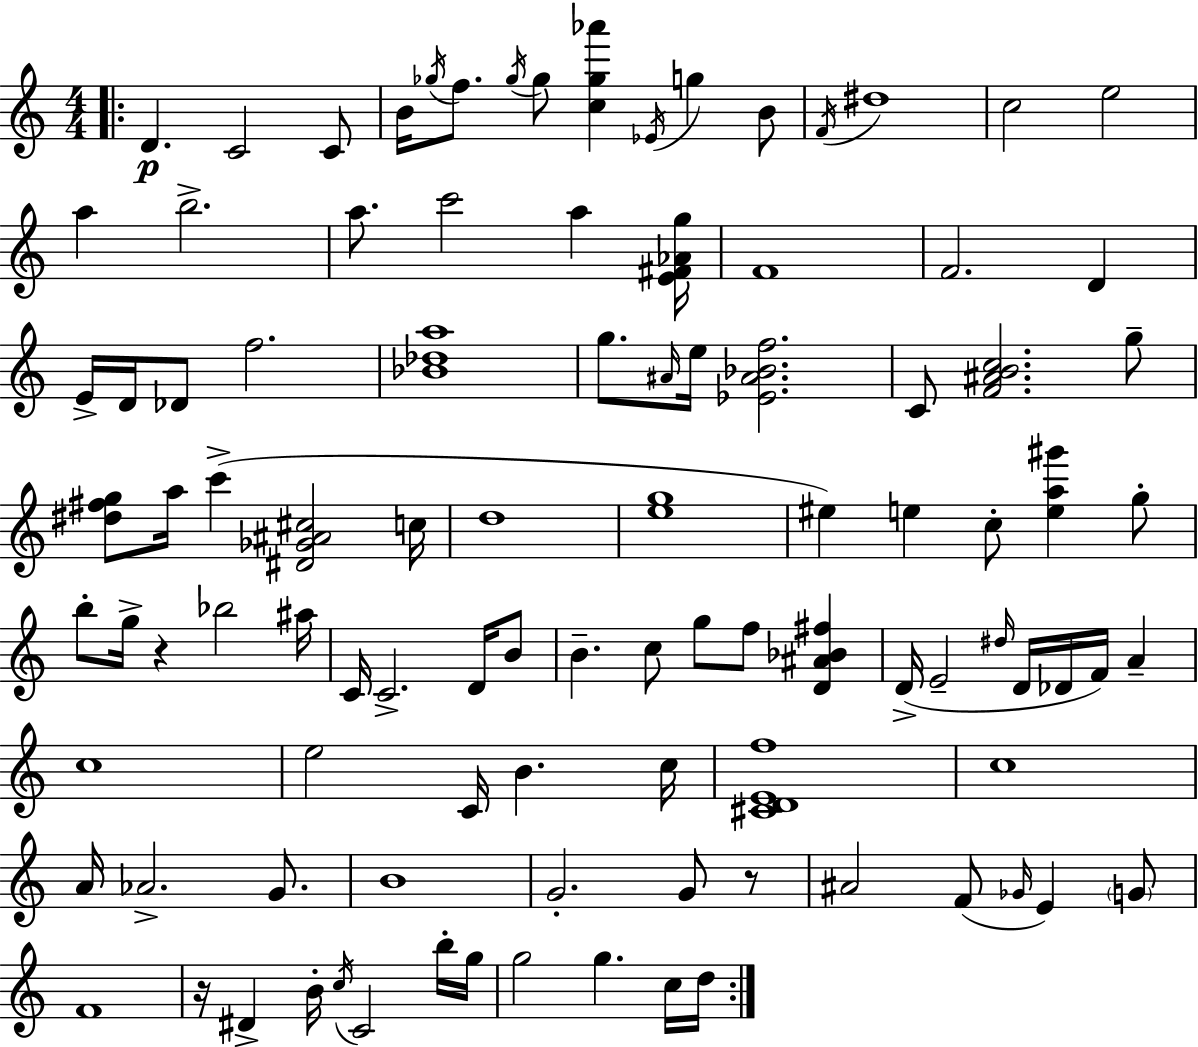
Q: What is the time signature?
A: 4/4